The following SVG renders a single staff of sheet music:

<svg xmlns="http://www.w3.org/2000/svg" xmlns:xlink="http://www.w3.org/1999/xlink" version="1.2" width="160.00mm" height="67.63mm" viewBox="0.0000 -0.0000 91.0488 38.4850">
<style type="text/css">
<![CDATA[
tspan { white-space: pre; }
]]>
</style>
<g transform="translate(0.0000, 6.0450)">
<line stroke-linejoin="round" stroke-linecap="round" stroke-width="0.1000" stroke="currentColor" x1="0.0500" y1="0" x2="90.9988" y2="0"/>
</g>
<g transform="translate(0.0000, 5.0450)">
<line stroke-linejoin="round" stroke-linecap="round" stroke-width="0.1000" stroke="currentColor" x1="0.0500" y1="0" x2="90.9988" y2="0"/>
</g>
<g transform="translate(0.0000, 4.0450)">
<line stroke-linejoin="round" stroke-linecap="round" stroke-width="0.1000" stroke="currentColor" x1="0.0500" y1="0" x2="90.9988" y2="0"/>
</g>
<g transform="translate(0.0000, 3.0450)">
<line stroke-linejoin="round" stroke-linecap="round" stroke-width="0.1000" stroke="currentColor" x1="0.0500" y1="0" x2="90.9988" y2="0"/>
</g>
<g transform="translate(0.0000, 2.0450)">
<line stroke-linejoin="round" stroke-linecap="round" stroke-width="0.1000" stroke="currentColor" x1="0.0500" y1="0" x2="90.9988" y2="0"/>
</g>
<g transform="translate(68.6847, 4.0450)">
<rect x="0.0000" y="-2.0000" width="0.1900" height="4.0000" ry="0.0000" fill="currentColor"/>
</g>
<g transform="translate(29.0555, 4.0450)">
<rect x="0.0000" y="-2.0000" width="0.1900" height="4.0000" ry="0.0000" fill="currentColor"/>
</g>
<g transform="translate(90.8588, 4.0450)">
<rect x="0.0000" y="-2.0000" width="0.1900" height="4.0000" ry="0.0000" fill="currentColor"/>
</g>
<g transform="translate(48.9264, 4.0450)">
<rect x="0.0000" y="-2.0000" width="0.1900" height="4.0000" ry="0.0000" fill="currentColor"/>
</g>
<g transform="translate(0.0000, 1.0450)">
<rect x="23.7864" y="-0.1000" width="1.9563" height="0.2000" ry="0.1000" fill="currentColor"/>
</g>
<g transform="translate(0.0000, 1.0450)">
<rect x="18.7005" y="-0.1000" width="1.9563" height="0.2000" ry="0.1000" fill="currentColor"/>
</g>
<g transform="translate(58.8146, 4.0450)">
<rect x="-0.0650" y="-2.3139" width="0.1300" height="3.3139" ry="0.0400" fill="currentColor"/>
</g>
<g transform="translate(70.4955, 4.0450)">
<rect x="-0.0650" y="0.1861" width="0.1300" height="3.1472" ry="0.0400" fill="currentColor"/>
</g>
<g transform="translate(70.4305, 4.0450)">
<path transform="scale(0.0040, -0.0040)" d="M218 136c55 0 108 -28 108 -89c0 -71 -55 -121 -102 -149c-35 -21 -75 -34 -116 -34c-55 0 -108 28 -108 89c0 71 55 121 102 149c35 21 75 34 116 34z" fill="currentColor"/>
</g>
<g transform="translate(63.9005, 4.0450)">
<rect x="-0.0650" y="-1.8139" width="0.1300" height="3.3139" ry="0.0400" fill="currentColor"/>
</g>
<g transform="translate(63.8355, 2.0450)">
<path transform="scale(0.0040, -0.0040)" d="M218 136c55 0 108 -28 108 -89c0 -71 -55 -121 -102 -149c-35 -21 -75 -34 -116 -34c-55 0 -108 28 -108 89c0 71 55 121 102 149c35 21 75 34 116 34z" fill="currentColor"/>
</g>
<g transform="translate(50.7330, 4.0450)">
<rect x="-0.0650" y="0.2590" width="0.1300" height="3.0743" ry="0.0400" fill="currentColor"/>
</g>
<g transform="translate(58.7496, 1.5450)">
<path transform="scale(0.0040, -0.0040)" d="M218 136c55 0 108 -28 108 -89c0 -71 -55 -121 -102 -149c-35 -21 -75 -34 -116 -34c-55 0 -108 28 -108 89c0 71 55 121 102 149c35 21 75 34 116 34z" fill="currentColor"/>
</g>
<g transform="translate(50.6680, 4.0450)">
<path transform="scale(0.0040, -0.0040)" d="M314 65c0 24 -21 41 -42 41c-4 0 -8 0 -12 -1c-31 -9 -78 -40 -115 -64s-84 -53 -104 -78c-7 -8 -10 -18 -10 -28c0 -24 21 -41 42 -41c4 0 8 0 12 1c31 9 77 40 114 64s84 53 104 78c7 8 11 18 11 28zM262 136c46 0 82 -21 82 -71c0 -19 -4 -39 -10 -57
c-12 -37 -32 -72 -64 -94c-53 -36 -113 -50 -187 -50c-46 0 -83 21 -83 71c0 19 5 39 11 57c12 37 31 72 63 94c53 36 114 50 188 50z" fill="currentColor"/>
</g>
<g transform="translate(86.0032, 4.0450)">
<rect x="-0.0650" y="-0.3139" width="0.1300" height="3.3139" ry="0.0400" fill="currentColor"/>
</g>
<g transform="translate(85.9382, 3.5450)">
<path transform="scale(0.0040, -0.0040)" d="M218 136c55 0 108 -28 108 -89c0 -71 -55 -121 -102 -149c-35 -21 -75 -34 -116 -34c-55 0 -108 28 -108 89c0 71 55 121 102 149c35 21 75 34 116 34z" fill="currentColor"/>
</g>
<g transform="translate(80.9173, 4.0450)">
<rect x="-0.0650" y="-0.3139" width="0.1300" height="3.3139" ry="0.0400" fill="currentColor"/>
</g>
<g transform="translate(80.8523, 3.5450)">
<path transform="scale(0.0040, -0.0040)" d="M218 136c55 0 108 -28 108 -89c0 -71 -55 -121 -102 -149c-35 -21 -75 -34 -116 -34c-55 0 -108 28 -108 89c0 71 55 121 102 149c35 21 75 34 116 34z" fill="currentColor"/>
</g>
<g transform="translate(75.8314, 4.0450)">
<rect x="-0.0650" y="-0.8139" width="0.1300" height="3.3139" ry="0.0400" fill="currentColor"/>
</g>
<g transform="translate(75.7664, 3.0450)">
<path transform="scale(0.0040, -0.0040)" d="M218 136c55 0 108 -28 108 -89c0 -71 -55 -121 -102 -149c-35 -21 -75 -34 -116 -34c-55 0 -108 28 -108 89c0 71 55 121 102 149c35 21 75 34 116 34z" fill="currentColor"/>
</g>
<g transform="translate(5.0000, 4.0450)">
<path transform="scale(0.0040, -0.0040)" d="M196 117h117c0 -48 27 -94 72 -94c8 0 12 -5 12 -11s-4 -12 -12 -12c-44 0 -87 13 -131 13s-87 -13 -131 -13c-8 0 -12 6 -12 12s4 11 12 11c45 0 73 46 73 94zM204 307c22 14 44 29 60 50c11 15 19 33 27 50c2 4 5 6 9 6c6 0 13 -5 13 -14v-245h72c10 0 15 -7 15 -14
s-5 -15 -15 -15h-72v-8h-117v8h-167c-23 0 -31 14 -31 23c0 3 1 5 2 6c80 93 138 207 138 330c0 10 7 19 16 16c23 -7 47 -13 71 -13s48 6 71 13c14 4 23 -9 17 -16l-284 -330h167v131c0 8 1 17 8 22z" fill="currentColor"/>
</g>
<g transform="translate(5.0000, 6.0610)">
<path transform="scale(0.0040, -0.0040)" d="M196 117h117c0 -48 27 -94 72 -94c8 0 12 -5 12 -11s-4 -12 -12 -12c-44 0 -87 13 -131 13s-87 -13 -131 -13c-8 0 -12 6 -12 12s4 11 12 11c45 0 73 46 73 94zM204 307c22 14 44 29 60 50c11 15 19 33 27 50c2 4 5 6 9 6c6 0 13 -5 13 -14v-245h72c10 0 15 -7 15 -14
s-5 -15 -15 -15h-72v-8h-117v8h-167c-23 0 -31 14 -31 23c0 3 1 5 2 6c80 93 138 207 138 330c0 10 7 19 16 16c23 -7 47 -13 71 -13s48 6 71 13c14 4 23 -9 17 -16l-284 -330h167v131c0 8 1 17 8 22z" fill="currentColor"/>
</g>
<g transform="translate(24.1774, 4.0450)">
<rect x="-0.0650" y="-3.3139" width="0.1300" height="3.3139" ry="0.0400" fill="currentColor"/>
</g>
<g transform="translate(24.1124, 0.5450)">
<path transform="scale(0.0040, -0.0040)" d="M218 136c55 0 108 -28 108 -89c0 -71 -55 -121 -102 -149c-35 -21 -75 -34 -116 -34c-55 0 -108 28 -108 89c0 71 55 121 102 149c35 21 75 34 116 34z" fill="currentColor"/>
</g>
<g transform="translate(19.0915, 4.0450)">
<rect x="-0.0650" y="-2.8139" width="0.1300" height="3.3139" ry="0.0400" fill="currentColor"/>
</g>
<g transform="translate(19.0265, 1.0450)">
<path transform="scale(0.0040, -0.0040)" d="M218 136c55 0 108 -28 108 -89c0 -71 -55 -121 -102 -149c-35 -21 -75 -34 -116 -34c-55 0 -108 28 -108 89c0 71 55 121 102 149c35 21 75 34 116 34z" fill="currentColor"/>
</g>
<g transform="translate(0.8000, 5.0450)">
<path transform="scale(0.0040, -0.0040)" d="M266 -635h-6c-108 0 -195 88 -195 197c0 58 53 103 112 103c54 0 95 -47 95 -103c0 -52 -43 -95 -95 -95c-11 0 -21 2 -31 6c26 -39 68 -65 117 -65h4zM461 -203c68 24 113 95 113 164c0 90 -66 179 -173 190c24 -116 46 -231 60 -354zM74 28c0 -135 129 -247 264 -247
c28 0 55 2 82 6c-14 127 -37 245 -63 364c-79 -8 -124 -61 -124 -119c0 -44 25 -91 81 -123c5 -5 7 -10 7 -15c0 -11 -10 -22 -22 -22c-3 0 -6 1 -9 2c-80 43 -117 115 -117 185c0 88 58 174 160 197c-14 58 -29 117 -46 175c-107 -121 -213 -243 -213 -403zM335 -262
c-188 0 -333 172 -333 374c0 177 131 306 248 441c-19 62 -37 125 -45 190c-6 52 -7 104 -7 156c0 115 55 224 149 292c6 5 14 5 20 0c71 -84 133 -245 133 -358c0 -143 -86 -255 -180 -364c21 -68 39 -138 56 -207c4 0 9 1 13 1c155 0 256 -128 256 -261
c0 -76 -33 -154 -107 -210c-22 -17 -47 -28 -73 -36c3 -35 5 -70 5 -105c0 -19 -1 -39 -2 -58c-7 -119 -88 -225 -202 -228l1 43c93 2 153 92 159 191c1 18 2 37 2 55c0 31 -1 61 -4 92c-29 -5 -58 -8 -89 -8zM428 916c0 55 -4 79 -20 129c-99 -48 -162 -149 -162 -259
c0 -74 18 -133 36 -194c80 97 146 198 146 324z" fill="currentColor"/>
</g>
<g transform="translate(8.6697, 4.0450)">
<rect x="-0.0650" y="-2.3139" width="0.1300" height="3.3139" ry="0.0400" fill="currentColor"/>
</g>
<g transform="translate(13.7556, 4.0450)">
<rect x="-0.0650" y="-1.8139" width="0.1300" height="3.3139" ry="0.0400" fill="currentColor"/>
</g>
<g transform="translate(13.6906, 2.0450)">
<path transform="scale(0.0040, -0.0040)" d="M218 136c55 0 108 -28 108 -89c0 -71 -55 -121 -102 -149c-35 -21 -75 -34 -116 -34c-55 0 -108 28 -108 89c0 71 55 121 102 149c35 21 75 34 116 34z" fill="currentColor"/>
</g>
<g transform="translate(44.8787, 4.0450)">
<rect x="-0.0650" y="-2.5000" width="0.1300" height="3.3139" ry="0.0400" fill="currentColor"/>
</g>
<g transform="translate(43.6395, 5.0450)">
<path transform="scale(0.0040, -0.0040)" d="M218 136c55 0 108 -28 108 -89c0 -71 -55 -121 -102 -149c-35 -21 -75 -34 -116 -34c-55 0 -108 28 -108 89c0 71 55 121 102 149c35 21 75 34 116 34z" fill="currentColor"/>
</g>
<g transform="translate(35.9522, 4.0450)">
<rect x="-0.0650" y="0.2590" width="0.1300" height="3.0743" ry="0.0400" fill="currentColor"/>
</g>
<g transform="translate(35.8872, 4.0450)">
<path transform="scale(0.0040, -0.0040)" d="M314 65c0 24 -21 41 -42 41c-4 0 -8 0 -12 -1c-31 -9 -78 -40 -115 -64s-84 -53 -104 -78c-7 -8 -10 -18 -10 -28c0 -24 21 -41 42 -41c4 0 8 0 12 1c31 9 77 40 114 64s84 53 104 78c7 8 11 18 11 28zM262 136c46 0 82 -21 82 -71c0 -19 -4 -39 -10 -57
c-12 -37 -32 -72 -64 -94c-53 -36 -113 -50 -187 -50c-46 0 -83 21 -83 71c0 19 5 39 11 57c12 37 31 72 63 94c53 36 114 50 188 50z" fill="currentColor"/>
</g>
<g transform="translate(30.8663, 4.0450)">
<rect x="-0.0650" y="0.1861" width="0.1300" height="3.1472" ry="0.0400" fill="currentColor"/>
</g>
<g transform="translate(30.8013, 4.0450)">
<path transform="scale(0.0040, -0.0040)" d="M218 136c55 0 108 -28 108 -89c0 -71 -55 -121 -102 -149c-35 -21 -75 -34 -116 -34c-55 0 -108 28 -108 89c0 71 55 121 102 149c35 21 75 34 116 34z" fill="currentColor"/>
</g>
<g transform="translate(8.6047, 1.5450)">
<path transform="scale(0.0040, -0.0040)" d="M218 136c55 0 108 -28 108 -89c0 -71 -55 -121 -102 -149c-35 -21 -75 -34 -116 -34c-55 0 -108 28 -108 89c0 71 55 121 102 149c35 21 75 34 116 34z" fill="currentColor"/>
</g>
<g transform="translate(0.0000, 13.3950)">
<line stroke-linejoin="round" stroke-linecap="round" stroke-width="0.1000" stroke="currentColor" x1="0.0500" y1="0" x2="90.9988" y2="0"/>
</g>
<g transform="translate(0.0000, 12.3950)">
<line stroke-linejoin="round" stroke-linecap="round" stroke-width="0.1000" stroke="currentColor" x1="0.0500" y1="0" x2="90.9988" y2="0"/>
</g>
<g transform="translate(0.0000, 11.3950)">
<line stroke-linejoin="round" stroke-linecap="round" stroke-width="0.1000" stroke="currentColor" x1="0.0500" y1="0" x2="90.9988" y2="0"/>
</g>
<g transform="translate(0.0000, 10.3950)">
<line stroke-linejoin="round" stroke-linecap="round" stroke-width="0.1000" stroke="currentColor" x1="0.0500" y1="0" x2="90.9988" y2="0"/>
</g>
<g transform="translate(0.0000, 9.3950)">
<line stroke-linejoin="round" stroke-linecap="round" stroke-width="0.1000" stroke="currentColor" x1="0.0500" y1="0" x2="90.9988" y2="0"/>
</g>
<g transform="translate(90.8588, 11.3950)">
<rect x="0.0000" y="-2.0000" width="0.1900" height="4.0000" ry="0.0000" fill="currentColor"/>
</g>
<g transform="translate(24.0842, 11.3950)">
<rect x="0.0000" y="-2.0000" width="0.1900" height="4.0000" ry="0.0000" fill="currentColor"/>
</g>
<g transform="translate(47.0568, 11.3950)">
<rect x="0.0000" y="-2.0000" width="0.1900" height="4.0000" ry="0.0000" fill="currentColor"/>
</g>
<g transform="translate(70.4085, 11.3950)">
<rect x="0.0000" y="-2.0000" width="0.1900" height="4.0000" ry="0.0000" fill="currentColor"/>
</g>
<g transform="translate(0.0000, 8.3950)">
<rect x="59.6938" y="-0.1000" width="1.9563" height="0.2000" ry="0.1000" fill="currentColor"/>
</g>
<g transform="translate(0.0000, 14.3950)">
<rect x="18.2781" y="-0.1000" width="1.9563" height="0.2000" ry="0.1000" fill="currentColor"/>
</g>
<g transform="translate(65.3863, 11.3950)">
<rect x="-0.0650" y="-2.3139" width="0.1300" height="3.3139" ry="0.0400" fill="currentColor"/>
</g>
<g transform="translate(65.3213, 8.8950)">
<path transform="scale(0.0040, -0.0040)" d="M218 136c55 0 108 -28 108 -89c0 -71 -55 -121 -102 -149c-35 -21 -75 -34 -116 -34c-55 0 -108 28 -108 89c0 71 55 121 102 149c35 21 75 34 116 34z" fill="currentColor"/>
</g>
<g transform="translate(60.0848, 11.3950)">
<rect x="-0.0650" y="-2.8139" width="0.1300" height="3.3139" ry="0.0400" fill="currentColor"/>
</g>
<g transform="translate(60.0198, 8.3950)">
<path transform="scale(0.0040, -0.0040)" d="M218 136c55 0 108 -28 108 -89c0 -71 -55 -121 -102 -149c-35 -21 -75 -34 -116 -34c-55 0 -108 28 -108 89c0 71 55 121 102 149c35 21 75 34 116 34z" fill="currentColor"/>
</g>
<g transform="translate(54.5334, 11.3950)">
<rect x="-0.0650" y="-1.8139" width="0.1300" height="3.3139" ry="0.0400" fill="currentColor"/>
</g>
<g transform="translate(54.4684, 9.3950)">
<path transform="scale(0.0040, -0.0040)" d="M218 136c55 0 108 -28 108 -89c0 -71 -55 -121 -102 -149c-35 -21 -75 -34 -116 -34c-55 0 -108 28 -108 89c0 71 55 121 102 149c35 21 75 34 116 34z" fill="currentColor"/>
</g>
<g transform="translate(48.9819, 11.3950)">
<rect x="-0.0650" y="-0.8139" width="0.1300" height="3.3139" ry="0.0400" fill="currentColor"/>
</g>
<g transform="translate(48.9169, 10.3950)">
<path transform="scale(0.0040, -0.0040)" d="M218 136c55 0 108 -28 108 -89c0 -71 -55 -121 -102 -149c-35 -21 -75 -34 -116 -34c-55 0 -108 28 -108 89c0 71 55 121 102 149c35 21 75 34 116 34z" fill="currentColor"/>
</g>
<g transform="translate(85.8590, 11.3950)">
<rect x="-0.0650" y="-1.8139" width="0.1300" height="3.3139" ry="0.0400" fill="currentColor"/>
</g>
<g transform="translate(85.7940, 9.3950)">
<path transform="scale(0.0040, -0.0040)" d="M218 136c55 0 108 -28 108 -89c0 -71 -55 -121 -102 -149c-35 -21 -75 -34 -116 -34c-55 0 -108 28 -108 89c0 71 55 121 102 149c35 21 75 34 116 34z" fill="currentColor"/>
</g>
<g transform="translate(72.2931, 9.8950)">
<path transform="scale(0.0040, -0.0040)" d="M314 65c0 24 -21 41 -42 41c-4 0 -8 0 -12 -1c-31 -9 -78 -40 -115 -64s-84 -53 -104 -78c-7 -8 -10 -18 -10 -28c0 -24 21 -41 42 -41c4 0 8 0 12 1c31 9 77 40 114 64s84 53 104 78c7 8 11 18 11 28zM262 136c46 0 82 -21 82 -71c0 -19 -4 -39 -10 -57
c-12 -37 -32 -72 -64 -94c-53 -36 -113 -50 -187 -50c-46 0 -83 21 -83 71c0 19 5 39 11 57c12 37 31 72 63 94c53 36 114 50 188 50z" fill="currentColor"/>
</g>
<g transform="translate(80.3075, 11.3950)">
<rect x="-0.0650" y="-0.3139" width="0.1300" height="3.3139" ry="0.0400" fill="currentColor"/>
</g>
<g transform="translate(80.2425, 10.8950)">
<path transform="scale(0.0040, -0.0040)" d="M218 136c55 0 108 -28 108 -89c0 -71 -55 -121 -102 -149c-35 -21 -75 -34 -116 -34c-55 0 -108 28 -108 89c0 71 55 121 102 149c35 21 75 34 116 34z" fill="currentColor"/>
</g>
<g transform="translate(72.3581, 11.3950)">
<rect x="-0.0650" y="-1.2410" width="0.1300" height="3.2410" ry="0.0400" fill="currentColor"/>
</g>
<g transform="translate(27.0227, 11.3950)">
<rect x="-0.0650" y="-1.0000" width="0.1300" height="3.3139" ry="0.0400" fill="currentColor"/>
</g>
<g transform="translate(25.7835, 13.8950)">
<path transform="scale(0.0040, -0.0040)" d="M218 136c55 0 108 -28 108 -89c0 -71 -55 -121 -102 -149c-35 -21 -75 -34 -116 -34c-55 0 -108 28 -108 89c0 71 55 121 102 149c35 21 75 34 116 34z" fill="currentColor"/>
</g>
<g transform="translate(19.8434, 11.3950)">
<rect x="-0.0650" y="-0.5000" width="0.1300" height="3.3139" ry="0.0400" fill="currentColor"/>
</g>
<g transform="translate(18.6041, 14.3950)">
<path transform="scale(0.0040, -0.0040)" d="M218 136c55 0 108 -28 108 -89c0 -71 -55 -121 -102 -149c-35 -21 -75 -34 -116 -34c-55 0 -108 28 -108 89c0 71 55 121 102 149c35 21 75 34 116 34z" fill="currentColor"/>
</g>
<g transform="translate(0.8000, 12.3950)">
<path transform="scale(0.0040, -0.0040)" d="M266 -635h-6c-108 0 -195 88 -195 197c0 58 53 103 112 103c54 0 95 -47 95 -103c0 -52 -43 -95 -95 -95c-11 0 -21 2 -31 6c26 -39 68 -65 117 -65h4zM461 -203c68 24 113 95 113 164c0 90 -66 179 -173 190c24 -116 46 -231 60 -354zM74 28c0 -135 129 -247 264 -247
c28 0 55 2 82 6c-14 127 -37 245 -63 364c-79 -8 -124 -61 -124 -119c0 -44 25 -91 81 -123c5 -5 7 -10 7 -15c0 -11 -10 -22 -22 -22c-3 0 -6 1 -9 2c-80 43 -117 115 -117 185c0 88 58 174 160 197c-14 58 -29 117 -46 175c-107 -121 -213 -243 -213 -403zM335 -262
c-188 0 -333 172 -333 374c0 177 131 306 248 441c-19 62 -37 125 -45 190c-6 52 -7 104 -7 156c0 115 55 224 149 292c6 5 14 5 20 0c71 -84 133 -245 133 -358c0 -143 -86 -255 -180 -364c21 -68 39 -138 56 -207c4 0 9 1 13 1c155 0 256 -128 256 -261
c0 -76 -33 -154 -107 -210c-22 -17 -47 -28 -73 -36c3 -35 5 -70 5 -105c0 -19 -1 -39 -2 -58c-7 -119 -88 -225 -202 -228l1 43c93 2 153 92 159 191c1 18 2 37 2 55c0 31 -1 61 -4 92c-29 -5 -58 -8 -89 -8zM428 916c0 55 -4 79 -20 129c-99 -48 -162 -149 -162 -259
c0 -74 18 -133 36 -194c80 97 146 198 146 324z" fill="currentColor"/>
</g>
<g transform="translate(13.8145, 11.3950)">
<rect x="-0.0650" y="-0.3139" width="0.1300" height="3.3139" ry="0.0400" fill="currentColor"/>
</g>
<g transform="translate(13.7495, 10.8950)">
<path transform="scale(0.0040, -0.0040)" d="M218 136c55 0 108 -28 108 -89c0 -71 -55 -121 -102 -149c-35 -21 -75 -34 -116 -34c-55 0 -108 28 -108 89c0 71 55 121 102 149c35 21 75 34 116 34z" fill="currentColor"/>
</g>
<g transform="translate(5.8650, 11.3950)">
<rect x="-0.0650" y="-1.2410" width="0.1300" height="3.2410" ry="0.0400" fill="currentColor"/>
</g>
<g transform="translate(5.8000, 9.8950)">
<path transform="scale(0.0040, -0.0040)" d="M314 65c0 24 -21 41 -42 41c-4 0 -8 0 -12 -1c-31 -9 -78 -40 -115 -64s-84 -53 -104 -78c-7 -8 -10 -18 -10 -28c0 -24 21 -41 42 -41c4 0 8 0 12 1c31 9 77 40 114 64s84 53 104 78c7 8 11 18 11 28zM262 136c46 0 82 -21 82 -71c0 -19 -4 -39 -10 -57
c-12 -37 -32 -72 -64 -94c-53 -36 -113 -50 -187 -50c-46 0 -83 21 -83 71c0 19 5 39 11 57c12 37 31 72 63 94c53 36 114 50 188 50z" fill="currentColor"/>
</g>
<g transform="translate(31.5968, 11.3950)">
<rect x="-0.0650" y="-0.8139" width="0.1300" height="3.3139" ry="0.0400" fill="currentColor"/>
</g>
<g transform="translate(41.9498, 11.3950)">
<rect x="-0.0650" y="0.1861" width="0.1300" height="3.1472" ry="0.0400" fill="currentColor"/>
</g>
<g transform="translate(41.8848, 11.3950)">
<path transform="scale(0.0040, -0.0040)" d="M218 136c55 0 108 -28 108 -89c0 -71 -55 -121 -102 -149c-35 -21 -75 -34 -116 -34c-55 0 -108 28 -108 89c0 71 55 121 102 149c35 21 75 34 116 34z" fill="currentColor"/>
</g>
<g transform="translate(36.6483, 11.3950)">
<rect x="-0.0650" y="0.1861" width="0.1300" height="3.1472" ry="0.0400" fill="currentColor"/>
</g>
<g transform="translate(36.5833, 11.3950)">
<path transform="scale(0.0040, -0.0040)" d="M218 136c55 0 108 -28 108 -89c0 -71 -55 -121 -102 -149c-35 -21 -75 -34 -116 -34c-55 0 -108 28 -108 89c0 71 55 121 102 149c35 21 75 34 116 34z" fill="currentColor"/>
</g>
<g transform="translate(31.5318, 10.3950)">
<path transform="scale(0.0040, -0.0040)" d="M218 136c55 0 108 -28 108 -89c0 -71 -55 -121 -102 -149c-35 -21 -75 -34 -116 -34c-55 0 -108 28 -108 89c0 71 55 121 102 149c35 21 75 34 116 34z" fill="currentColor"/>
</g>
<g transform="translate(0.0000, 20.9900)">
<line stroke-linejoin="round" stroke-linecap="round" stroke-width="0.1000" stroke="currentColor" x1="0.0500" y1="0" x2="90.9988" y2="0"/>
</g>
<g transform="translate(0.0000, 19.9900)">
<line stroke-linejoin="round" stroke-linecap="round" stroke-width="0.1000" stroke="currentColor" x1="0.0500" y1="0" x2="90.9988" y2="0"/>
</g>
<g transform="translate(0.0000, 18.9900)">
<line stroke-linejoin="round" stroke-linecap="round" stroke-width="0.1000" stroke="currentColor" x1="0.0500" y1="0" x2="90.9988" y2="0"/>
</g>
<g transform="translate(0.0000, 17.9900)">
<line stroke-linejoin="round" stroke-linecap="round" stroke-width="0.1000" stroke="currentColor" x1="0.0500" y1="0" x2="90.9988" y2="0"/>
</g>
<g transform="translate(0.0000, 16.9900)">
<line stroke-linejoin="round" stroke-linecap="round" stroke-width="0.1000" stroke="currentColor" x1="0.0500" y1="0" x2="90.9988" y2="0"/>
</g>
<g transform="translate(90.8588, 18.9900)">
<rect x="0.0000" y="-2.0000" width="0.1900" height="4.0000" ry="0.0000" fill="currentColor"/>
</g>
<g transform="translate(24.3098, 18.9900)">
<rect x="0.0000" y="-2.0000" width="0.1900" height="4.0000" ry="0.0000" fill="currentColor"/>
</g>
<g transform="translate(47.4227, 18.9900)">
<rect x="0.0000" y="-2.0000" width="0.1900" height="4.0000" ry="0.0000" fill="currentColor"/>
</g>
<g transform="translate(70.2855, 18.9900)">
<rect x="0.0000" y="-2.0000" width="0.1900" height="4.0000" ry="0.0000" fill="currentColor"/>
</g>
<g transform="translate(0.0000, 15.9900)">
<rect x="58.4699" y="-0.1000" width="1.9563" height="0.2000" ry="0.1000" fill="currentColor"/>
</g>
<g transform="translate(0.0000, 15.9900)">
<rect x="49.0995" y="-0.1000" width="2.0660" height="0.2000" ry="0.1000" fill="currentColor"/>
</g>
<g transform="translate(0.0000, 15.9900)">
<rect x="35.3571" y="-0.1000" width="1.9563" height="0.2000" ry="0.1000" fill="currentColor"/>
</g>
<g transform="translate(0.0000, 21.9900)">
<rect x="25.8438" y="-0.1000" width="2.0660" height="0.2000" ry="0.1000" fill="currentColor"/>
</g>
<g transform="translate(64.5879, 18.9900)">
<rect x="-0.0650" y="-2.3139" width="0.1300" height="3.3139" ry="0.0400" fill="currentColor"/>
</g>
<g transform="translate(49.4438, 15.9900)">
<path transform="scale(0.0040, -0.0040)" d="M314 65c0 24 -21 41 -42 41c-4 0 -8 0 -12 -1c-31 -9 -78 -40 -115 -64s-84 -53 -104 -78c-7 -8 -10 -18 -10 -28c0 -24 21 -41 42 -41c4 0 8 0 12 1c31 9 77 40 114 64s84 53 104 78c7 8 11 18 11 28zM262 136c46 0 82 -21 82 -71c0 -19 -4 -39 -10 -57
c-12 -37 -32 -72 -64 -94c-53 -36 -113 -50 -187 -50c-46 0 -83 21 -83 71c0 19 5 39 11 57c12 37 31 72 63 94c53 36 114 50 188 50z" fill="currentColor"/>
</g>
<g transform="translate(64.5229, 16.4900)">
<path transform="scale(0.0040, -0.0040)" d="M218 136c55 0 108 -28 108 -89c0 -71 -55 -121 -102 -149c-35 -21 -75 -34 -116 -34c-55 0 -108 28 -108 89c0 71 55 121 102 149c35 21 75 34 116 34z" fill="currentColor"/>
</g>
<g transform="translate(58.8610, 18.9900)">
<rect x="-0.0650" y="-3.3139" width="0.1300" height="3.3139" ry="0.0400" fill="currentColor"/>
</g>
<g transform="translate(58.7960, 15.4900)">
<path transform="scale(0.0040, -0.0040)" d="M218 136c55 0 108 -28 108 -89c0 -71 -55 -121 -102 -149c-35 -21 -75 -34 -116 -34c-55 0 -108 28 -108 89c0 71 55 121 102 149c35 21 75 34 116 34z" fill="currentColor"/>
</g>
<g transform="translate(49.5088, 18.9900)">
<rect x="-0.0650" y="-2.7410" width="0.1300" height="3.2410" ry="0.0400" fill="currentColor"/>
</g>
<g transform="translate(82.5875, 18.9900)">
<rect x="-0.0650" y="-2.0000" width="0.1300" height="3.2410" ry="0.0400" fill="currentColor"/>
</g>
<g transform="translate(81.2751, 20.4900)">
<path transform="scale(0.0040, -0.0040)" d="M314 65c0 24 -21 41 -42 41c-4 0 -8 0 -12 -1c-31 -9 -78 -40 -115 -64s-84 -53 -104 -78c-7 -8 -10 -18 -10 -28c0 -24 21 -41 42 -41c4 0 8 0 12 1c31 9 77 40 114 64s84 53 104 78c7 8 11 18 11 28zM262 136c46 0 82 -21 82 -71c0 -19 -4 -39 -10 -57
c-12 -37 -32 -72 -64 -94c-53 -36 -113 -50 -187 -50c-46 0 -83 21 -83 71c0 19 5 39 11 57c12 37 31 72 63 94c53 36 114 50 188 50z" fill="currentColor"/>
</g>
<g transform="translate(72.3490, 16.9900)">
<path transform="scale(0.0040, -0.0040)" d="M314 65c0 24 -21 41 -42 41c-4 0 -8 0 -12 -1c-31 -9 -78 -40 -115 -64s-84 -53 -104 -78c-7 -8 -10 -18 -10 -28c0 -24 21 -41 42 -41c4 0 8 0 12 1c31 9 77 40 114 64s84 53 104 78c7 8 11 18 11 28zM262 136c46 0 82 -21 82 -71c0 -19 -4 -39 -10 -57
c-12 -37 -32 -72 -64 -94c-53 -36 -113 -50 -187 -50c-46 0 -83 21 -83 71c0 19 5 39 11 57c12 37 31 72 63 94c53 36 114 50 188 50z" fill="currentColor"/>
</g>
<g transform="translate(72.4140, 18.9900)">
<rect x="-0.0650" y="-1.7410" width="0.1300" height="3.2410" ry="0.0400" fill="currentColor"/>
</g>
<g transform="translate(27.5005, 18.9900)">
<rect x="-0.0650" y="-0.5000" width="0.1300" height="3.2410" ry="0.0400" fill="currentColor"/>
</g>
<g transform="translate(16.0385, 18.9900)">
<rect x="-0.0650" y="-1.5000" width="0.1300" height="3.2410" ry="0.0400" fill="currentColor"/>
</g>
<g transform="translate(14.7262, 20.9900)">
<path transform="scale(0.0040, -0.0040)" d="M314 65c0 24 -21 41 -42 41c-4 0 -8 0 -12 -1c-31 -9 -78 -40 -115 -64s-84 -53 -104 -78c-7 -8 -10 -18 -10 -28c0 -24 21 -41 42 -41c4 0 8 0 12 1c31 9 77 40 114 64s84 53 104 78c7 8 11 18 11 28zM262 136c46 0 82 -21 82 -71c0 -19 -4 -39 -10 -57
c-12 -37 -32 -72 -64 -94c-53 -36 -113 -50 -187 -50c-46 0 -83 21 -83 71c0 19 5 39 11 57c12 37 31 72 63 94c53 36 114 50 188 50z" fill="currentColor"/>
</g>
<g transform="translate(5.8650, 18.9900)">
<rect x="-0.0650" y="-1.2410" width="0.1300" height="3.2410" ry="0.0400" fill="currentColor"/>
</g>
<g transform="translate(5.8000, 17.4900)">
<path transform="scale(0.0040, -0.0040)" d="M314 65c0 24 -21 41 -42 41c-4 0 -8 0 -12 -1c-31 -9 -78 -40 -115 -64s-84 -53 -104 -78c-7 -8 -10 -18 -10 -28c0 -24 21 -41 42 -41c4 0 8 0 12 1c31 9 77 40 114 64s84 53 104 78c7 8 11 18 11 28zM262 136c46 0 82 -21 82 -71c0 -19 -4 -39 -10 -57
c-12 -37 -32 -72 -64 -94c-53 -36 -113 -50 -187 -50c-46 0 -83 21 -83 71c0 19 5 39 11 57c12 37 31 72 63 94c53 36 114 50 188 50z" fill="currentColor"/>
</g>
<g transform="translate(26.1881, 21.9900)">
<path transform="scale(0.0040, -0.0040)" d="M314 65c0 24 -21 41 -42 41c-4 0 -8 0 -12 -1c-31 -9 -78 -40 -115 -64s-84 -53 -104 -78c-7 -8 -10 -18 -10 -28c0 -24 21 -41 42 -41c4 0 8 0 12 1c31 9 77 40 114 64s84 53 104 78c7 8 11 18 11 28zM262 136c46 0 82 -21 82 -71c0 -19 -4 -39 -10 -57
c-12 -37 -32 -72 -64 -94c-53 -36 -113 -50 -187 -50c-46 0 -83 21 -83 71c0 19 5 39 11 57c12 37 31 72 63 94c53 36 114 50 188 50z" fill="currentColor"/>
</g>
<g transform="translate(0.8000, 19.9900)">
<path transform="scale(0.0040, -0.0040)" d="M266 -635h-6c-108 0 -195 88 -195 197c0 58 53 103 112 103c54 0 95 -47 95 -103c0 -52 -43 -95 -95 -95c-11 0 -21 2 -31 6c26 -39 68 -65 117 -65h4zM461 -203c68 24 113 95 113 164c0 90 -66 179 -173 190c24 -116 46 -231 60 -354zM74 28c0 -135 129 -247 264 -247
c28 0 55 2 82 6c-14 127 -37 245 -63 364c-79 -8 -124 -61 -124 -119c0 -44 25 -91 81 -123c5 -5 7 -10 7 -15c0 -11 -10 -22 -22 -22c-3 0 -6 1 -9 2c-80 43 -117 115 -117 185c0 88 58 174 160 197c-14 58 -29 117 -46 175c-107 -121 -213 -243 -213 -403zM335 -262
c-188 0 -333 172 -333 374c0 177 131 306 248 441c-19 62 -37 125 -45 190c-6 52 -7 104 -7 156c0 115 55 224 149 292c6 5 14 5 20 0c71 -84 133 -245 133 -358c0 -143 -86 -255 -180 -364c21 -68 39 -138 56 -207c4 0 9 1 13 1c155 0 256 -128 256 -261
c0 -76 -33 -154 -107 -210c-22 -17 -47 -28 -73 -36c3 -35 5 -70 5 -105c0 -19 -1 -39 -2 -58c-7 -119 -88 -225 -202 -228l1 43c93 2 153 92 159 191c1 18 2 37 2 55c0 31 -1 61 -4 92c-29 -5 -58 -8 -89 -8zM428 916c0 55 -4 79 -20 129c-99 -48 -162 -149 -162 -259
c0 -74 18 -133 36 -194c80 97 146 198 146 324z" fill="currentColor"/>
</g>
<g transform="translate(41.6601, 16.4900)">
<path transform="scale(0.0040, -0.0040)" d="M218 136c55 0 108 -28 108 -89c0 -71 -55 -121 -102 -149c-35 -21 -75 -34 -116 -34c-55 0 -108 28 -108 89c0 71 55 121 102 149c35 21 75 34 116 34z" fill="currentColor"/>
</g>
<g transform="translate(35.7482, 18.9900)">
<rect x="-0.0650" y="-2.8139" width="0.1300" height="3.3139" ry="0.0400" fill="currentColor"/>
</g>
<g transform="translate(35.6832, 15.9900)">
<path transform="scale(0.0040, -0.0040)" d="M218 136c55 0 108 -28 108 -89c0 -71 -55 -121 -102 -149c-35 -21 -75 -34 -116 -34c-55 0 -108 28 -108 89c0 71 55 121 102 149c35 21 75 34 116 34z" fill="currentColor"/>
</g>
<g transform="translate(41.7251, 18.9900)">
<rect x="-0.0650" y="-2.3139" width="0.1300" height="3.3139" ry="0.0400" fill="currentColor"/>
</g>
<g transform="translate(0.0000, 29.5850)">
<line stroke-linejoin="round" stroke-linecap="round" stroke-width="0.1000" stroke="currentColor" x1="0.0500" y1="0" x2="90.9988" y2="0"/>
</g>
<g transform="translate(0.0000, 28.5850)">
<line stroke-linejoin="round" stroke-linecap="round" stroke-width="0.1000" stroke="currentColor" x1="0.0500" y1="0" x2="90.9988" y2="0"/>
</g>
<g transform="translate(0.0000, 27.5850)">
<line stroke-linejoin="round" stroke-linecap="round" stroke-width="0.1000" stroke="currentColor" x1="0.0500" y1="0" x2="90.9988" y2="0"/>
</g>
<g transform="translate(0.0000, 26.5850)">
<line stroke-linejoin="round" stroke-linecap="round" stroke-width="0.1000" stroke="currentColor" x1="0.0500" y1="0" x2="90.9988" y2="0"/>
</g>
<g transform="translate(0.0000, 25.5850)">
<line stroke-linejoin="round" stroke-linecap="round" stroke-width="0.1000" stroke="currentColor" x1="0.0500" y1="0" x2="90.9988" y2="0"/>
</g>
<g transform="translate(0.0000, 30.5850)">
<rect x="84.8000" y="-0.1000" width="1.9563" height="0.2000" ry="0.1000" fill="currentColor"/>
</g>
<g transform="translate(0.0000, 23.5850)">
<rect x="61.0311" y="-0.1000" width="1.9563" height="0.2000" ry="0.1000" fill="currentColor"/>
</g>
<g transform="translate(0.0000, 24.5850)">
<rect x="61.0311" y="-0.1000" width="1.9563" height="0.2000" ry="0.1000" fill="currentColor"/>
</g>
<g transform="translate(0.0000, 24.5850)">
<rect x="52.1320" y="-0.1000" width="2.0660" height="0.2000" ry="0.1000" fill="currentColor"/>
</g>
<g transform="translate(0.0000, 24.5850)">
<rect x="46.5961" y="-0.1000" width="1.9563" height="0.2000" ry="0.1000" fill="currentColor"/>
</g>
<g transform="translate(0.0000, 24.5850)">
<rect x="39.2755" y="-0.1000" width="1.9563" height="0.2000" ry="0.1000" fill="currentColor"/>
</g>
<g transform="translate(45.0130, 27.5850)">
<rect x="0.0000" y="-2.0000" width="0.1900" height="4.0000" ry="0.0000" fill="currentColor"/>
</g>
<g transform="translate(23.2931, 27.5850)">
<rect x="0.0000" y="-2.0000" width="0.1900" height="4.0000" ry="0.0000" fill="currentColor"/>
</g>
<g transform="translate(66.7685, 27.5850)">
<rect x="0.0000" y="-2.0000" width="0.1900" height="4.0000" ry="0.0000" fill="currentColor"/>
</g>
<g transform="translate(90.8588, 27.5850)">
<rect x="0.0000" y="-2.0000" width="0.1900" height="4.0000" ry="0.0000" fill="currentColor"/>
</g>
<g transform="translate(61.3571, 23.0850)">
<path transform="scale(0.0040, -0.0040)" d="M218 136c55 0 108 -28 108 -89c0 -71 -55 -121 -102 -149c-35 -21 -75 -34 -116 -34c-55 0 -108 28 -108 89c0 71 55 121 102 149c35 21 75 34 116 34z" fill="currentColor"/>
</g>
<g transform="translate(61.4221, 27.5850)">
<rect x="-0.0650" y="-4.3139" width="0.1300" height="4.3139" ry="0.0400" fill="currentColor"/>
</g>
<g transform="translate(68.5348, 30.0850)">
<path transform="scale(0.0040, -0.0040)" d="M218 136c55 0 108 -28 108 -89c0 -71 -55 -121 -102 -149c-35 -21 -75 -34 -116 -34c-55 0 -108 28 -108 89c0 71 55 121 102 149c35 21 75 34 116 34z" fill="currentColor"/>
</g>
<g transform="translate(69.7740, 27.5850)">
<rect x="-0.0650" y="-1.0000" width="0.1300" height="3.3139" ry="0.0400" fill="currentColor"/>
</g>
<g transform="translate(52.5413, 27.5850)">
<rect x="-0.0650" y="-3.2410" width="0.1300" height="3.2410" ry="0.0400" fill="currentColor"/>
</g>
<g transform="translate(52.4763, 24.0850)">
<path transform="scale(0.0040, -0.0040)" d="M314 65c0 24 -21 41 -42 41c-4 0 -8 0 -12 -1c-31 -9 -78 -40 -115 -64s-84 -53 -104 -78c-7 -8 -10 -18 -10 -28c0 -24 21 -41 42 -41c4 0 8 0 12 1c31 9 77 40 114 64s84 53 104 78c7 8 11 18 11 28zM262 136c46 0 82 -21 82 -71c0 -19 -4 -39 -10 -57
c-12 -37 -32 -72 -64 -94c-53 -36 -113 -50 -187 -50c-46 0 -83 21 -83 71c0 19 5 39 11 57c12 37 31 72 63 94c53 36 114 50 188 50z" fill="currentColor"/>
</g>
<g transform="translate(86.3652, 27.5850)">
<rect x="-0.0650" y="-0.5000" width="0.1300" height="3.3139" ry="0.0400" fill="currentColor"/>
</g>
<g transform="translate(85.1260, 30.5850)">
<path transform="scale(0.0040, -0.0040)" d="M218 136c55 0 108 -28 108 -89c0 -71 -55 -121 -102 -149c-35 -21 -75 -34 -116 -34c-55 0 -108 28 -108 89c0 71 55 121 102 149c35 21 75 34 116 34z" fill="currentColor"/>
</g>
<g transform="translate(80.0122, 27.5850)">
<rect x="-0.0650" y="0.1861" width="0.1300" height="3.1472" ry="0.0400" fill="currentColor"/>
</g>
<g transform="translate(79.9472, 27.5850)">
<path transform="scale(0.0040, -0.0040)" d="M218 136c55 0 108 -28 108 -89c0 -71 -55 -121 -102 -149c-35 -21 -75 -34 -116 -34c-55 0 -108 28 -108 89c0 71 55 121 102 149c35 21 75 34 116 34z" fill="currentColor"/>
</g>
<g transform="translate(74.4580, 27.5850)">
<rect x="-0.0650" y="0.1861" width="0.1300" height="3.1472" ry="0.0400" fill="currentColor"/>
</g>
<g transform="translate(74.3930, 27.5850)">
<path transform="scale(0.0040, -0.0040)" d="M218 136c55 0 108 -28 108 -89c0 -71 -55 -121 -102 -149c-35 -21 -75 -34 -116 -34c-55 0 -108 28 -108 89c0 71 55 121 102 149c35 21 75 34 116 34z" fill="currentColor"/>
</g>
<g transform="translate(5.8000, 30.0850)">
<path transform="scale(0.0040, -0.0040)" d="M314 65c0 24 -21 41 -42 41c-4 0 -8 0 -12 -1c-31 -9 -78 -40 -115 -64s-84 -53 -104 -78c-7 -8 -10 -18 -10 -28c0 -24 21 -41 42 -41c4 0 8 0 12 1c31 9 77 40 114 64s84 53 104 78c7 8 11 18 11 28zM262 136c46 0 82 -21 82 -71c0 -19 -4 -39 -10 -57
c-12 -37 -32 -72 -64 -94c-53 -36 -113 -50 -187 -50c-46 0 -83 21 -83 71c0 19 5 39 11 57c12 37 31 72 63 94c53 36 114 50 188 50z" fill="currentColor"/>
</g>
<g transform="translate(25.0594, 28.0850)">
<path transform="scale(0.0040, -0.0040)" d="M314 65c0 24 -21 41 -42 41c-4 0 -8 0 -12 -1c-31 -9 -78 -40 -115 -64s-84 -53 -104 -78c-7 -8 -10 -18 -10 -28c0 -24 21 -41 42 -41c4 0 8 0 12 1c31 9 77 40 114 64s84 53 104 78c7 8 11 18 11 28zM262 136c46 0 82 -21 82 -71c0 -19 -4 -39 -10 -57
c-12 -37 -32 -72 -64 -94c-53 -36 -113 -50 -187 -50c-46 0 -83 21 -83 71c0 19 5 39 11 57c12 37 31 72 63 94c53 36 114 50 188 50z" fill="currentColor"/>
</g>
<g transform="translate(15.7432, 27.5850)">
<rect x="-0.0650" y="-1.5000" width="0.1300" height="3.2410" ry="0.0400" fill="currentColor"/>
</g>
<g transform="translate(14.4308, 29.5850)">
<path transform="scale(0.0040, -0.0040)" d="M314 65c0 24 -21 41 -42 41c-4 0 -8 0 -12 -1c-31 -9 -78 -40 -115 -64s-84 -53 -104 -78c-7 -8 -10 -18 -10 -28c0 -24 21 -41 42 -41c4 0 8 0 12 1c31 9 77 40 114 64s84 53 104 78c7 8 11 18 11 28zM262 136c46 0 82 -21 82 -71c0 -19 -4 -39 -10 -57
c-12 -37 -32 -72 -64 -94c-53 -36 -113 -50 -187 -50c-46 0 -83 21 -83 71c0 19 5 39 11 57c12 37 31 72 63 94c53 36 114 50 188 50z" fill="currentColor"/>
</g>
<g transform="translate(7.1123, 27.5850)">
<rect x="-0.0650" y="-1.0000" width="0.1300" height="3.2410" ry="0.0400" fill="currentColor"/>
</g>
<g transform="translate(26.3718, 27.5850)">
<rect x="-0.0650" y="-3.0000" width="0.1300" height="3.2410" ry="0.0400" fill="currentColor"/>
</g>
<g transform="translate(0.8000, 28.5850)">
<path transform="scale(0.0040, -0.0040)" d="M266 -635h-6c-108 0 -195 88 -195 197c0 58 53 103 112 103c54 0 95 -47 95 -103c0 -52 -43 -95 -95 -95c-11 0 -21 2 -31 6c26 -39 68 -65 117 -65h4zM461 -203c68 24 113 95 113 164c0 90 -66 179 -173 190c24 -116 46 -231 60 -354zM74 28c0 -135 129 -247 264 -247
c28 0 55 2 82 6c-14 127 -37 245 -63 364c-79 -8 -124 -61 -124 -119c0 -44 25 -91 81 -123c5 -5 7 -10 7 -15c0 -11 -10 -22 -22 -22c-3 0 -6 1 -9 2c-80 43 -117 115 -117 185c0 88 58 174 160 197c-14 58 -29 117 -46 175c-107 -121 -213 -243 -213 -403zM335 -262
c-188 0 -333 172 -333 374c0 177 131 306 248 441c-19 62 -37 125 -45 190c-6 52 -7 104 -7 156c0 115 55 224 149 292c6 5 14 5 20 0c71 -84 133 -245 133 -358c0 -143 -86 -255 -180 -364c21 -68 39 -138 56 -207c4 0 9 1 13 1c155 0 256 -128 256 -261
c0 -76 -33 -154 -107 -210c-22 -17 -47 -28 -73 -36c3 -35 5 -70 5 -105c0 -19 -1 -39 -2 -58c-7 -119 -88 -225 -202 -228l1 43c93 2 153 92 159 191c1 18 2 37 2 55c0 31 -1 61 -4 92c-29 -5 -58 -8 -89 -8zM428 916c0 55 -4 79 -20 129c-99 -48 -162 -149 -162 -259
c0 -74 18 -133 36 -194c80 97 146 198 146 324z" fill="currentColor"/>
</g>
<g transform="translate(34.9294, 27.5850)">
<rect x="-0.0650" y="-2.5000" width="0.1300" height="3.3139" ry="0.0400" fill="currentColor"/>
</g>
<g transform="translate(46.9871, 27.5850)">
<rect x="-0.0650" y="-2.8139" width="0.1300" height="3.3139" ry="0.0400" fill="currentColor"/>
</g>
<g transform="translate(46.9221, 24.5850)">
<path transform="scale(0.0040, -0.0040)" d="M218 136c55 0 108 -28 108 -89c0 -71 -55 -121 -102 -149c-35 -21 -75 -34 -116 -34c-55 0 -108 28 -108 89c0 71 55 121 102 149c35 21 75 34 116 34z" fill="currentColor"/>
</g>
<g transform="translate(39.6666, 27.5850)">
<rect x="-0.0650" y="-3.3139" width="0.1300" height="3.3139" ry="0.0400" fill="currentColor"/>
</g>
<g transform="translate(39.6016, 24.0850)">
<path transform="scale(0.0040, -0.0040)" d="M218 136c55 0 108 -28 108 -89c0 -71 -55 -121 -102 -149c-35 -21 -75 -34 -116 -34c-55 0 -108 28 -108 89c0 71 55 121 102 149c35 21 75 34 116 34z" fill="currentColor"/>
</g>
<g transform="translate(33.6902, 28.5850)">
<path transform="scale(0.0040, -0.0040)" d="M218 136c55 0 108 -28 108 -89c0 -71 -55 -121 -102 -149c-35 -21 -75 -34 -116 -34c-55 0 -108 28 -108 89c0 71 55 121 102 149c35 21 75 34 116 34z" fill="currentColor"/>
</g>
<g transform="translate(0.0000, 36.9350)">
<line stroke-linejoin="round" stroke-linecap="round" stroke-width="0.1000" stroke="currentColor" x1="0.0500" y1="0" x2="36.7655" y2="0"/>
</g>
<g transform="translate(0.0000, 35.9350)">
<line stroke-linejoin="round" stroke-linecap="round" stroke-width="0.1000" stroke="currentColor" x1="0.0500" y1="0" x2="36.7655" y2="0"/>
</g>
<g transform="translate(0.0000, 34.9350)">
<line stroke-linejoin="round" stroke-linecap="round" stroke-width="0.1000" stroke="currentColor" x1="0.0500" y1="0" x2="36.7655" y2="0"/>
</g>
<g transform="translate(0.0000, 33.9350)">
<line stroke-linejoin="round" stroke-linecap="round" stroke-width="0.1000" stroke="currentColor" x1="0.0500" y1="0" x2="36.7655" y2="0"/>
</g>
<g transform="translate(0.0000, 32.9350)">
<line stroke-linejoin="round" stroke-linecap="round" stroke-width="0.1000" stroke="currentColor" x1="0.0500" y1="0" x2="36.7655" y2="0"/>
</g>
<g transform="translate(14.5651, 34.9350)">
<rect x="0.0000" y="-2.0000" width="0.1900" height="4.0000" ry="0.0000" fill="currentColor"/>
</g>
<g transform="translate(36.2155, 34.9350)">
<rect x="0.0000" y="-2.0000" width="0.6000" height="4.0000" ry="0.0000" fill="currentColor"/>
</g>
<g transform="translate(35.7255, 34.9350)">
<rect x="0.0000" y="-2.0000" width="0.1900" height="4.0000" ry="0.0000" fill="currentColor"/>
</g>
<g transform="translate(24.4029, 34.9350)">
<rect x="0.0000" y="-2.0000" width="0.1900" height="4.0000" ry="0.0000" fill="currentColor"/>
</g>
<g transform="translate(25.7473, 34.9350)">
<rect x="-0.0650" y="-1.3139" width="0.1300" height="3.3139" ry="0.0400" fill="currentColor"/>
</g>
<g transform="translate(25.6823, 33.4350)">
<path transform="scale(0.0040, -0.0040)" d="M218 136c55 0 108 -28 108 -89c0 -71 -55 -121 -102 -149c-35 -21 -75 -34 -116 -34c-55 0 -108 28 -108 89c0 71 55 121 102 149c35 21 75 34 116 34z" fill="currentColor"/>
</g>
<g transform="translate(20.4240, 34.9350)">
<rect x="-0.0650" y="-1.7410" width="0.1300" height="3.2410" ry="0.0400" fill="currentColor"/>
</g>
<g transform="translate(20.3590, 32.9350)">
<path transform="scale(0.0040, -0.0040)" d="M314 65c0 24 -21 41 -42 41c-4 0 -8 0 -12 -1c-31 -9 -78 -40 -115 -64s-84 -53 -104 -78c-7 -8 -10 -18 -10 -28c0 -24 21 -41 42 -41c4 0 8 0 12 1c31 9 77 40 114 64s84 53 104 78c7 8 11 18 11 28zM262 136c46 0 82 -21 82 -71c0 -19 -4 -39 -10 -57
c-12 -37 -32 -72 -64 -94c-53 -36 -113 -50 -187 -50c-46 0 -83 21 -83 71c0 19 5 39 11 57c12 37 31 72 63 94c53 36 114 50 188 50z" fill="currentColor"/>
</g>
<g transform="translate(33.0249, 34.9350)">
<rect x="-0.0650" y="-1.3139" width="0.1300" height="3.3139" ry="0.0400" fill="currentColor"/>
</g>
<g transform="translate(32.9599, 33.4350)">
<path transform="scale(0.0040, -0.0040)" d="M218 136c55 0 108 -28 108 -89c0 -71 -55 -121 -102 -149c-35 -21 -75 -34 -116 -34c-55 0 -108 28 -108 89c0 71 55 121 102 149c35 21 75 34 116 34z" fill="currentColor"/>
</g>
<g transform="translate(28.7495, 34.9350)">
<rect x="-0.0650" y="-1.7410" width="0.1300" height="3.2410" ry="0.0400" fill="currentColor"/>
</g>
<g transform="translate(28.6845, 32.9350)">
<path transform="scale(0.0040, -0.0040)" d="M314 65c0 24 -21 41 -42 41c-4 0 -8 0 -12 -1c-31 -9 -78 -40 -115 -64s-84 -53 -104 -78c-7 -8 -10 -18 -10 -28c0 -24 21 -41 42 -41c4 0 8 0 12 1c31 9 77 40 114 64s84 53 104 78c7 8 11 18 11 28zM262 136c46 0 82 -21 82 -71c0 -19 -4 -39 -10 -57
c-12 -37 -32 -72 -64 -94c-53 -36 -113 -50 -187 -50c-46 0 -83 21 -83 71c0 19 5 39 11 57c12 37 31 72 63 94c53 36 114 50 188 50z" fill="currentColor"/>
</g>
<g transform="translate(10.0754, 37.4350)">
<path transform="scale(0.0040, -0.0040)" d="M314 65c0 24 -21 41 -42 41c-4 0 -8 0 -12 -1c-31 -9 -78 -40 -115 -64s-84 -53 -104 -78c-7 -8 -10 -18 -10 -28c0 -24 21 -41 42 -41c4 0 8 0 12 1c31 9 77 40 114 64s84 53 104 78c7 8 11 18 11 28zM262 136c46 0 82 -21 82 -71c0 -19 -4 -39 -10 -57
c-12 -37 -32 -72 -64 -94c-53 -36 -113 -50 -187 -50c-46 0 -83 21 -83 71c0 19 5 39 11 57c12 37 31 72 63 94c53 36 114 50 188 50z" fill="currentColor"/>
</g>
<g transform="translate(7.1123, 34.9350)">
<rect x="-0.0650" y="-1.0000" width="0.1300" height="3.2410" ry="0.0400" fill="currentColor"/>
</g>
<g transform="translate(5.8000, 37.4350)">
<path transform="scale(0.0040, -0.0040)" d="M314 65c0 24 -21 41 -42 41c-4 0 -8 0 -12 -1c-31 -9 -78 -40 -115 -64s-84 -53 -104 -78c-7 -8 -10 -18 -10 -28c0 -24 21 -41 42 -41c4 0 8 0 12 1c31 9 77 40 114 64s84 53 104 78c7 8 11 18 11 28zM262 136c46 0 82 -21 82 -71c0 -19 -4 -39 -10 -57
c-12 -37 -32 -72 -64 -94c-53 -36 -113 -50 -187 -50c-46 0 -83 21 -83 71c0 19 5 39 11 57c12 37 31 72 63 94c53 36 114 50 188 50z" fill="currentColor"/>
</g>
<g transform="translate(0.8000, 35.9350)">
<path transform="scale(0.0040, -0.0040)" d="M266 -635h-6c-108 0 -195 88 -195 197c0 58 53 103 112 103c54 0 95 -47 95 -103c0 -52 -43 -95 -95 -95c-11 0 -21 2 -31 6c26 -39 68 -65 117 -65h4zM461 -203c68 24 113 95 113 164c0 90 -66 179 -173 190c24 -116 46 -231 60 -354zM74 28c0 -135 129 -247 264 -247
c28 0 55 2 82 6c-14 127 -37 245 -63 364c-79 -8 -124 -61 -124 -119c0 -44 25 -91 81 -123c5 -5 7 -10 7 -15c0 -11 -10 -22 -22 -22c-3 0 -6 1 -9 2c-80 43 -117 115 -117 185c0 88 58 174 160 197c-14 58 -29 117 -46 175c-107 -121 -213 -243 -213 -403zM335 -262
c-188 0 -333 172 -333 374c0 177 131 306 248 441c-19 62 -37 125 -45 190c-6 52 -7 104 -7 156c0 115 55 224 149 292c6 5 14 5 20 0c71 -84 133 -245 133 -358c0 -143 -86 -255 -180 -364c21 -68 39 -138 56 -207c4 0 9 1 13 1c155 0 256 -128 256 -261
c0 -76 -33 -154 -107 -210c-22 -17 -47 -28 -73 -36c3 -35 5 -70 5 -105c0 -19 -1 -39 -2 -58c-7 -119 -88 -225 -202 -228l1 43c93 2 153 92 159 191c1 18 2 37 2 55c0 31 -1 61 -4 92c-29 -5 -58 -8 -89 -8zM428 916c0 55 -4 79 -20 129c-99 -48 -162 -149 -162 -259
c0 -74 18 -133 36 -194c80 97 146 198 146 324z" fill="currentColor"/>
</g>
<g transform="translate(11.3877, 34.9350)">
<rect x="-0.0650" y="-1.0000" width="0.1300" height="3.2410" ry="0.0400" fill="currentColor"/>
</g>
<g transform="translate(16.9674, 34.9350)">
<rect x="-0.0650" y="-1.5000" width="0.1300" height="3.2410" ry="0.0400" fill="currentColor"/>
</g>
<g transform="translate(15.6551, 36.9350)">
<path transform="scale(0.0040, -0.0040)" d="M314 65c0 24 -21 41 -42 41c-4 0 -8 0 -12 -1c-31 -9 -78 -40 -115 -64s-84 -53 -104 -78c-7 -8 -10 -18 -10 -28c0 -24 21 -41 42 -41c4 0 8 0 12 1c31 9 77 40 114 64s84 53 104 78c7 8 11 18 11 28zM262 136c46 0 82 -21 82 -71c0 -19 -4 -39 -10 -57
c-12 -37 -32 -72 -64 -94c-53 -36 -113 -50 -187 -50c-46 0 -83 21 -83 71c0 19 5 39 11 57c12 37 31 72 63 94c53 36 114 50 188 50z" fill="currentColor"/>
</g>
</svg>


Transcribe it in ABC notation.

X:1
T:
M:4/4
L:1/8
K:C
g2 f2 a2 b2 | B2 B4 G2 | B4 g2 f2 | B2 d2 c2 c2 |
e4 c2 C2 | D2 d2 B2 B2 | d2 f2 a2 g2 | e4 c2 f2 |
e4 E4 | C4 a2 g2 | a4 b2 g2 | f4 F4 |
D4 E4 | A4 G2 b2 | a2 b4 d'2 | D2 B2 B2 C2 |
D4 D4 | E4 f4 | e2 f4 e2 |]